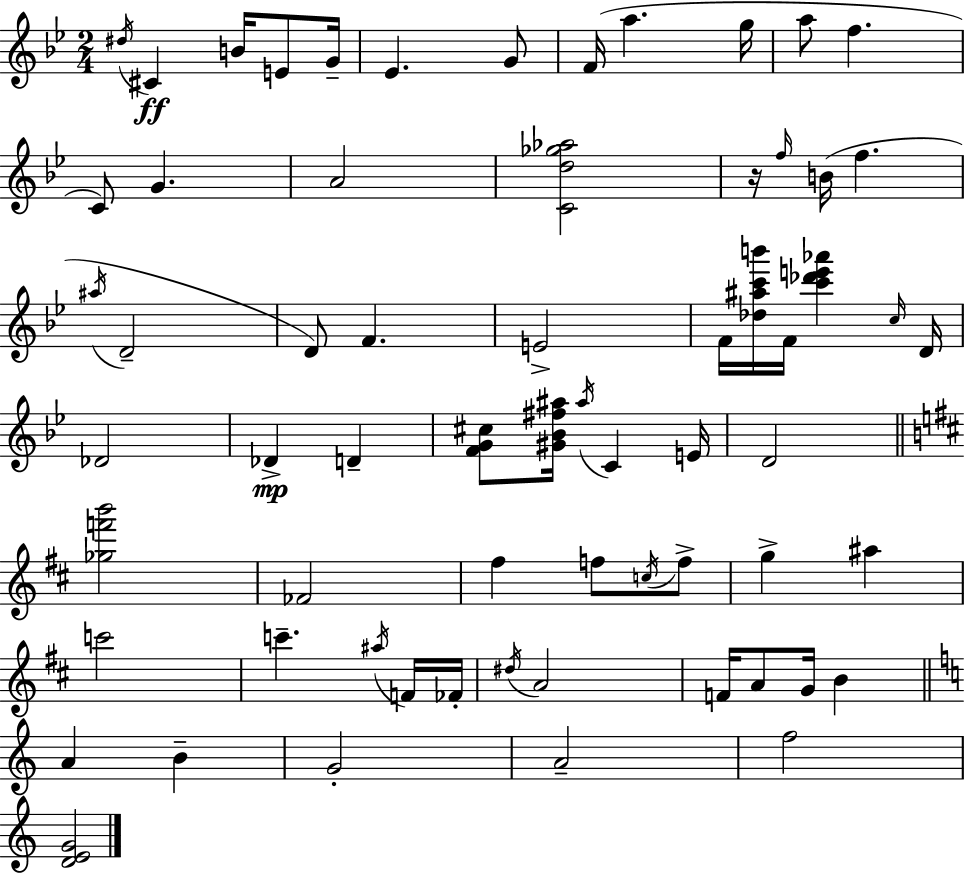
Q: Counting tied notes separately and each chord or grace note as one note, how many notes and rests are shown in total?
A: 65